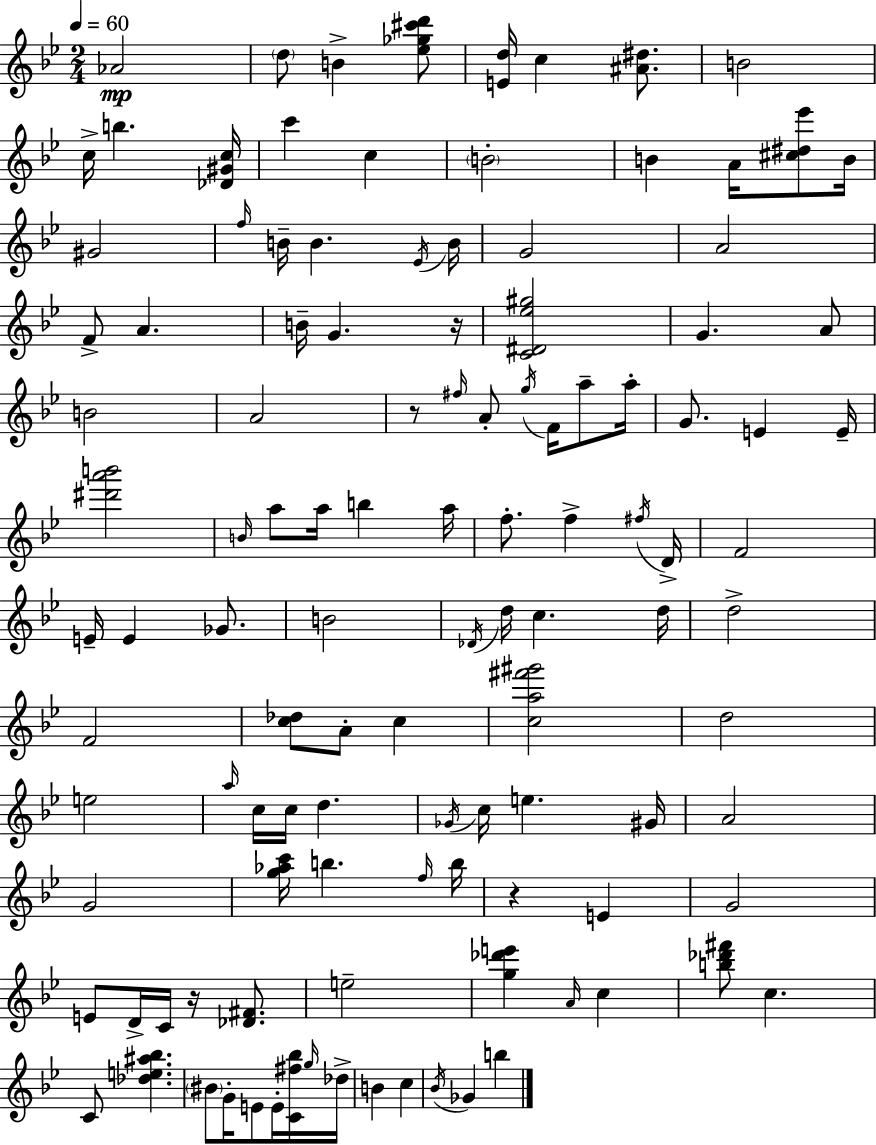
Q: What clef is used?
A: treble